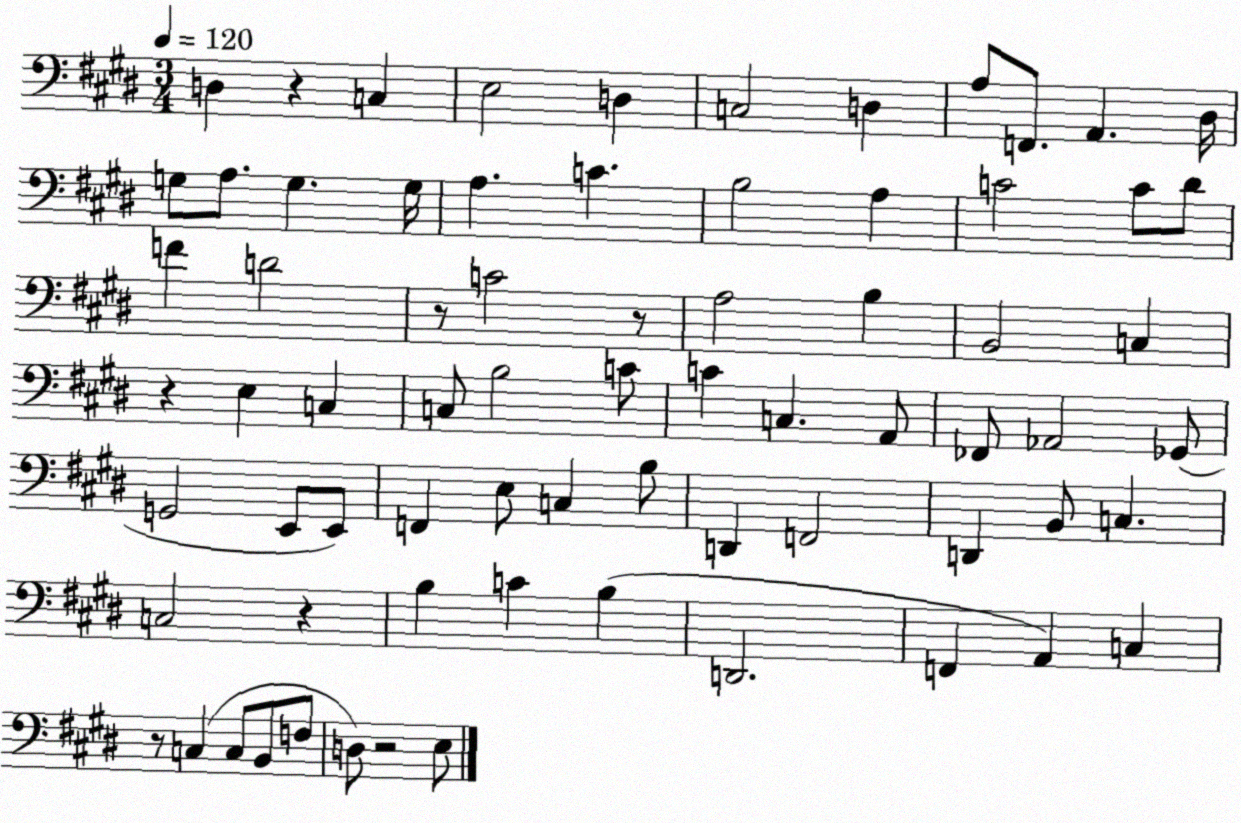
X:1
T:
M:3/4
L:1/8
Q:1/4=120
K:E clef=bass
=D,2 z2 =C,2 | E,4 =D,2 | =C,4 =D,2 | A, =F,,3/2 A,,3 D,/2 |
=G, A,3/2 =G,3 =G,/2 | A,3 =C3 | B,4 A,2 | =C4 =C D |
=F2 =D4 | z =C4 z | A,4 B,2 | B,,4 =C,2 |
z2 E,2 =C,2 | =C, B,4 =C | =C2 =C,3 A,, | _F,, _A,,4 (_G,, |
=G,,4 E,, E,,) | =F,,2 E, =C,2 B, | =D,,2 =F,,4 | =D,,2 B,, =C,3 |
=C,4 z2 | B,2 =C2 (B,2 | =D,,6 | =F,,2 A,,2) =C,2 |
z (=C,2 =C, B,, =F, | =D,) z4 E, |]